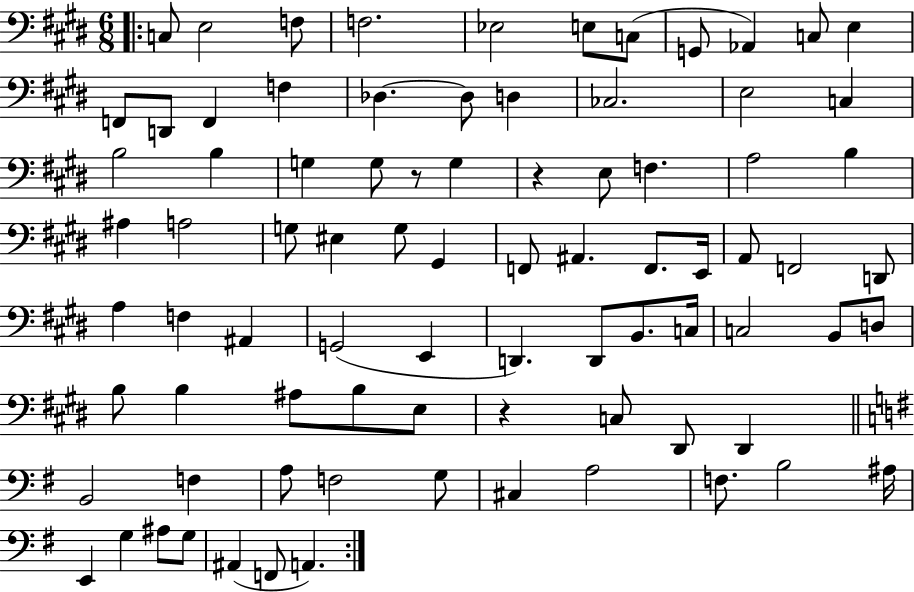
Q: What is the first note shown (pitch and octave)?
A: C3